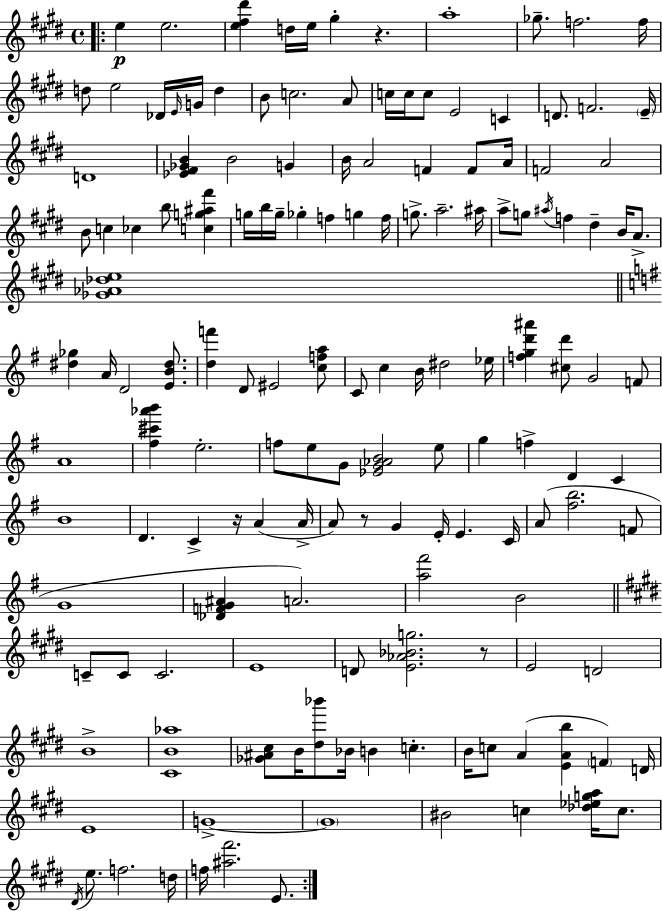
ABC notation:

X:1
T:
M:C
L:1/8
K:E
|: !p!e2 e6 | [efd']2 =d/2 e/2 .g2 z3 | .a8 | !tenuto!_g3/2 =f6 =f/2 |
=d e4 _D/2 {E/2} =G/2 =d2 | B =c6 A | =c/2 =c/2 =c E4 =C2 | =D3/2 =F6 !tenuto!E/2 |
=D8 | [_EF_GB]2 B4 =G2 | B/2 A4 =F2 =F A/2 | =F4 A4 |
B =c2 _c2 b [=c=g^af']2 | =g/2 b/2 !tenuto!=g/2 ._g2 =f2 =g2 =f/2 | !accent!=g3/2 !tenuto!a6 ^a/2 | !accent!a =g {/^a/2} =f2 !tenuto!d2 B/2 !accent!=A3/2 |
[_G_A_de]8 ||
K:Em
[^d_g]2 A/2 =D4 [EB^d]3/2 | [d=f']2 D ^E4 [c=fa] | C c2 B/2 ^d4 _e/2 | [=fgd'^a']2 [^cd'] G4 =F |
A8 | [f^c'_a'b']2 .e6 | =f e G [_EG_AB]4 =e | g2 !accent!=f2 D2 C2 |
B8 | D3 !accent!C2 z/2 (A2 !accent!A/2 | A) z G2 .E/2 E3 C/2 | (A [fb]6 =F |
G8 | [_D=FG^A]2 =A6) | [af']4 B4 ||
K:E
!tenuto!=C =C =C6 | E8 | =D [E_A_B=g]6 z | E4 =D4 |
!accent!B8 | [CB_a]8 | [_G^Ac] B/2 [d_b'] _B/2 =B2 .=c3 | B/2 =c (A2 [EAb]2 =F2) =D/2 |
E8 | !accent!=G8- | =G8 | ^B4 =c2 [_d_e=ga]/2 =c3/2 |
{/D/2} e3/2 =f6 =d/2 | =f/2 [^a^f']6 E3/2 :|